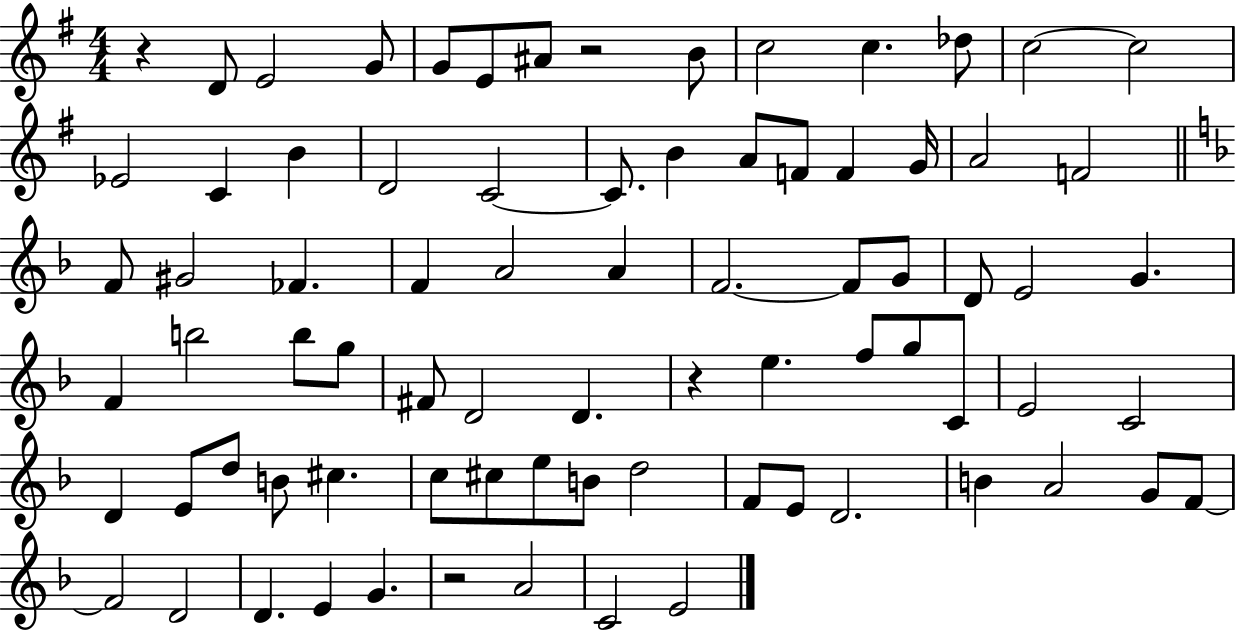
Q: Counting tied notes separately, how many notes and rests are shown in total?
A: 79